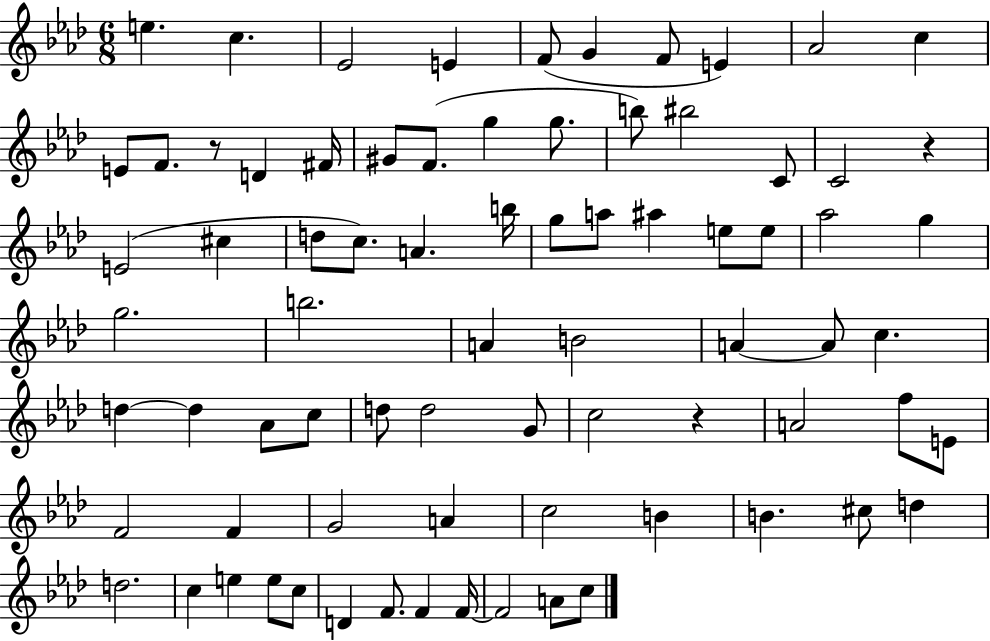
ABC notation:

X:1
T:
M:6/8
L:1/8
K:Ab
=e3 c3 | E4 =E2 | (F G2 F =E2) | A4 c2 |
=E F3/2 z =D2 ^F/2 | ^G (F3/2 =g2 =g3/2 | =b) ^b4 C | C4 z2 |
(=E4 ^c2 | =d c3/2) =A3 =b/2 | g =a ^a2 =e =e | a4 g2 |
g6 | =b6 | =A2 =B4 | =A2- =A c3 |
=d2- =d2 A c | =d =d4 G | c4 z2 | =A4 f =E |
F4 F2 | G4 =A2 | c4 =B2 | =B3 ^c =d2 |
=d6 | c2 =e2 =e c | =D2 F3/2 F2 F/2- | F4 =A c |]